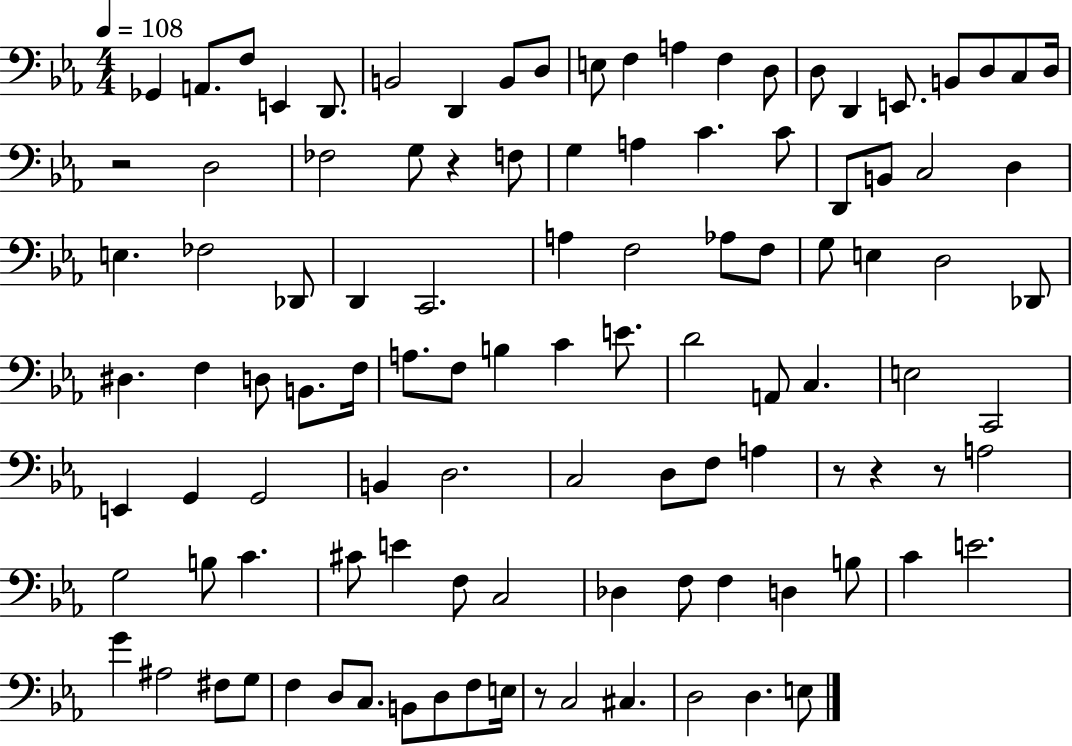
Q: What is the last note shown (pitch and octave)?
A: E3